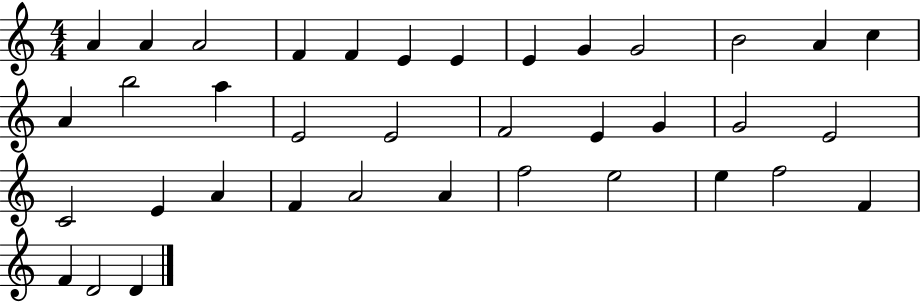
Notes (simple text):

A4/q A4/q A4/h F4/q F4/q E4/q E4/q E4/q G4/q G4/h B4/h A4/q C5/q A4/q B5/h A5/q E4/h E4/h F4/h E4/q G4/q G4/h E4/h C4/h E4/q A4/q F4/q A4/h A4/q F5/h E5/h E5/q F5/h F4/q F4/q D4/h D4/q